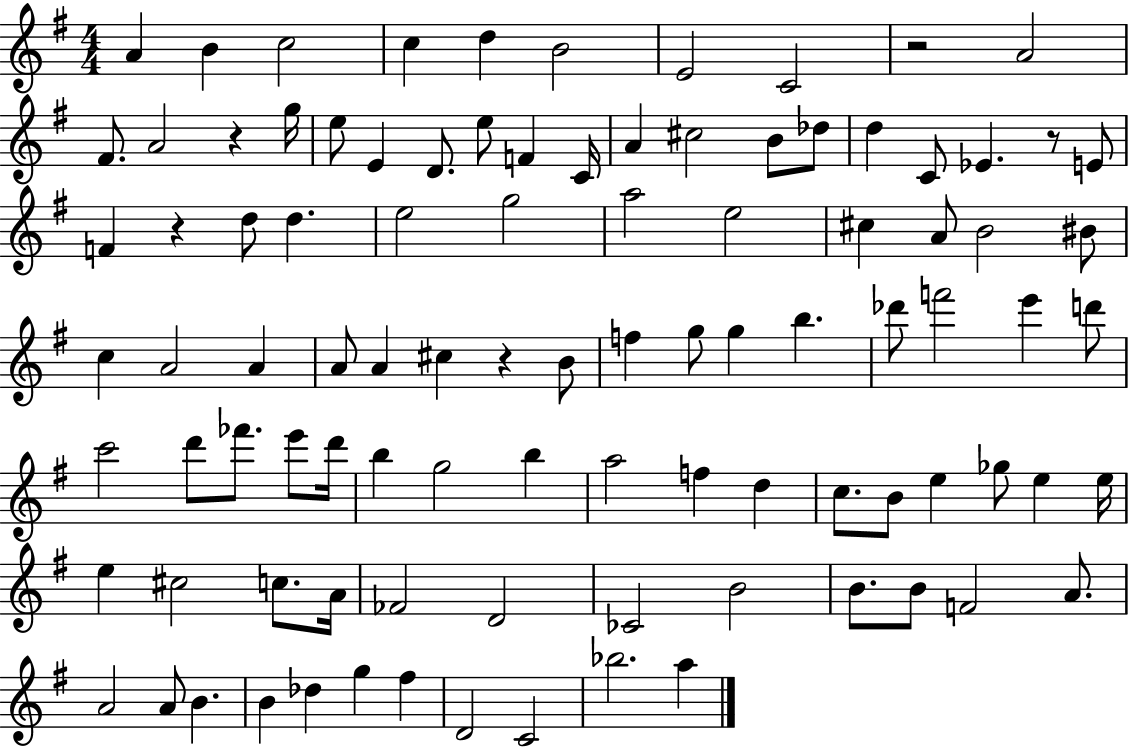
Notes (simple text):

A4/q B4/q C5/h C5/q D5/q B4/h E4/h C4/h R/h A4/h F#4/e. A4/h R/q G5/s E5/e E4/q D4/e. E5/e F4/q C4/s A4/q C#5/h B4/e Db5/e D5/q C4/e Eb4/q. R/e E4/e F4/q R/q D5/e D5/q. E5/h G5/h A5/h E5/h C#5/q A4/e B4/h B#4/e C5/q A4/h A4/q A4/e A4/q C#5/q R/q B4/e F5/q G5/e G5/q B5/q. Db6/e F6/h E6/q D6/e C6/h D6/e Fb6/e. E6/e D6/s B5/q G5/h B5/q A5/h F5/q D5/q C5/e. B4/e E5/q Gb5/e E5/q E5/s E5/q C#5/h C5/e. A4/s Fb4/h D4/h Cb4/h B4/h B4/e. B4/e F4/h A4/e. A4/h A4/e B4/q. B4/q Db5/q G5/q F#5/q D4/h C4/h Bb5/h. A5/q